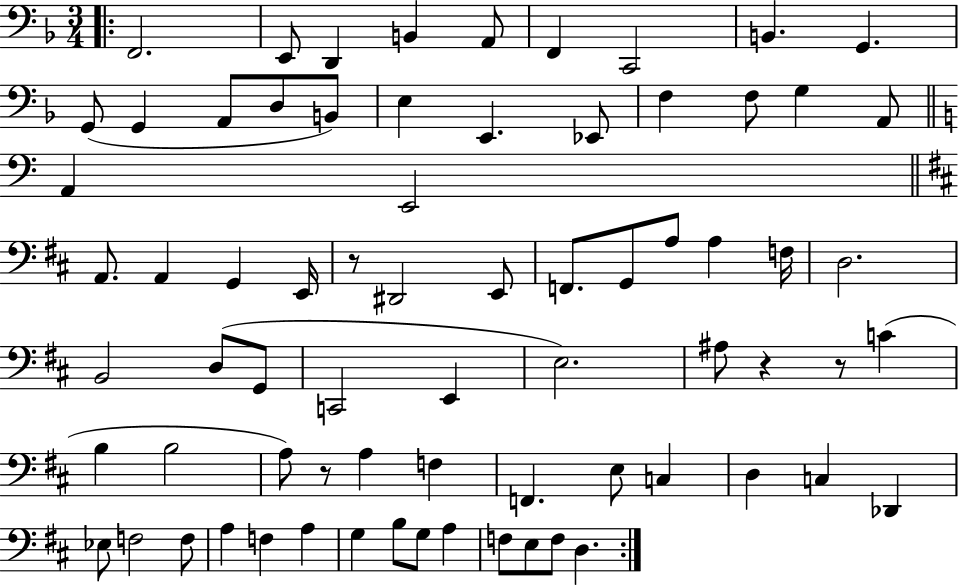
F2/h. E2/e D2/q B2/q A2/e F2/q C2/h B2/q. G2/q. G2/e G2/q A2/e D3/e B2/e E3/q E2/q. Eb2/e F3/q F3/e G3/q A2/e A2/q E2/h A2/e. A2/q G2/q E2/s R/e D#2/h E2/e F2/e. G2/e A3/e A3/q F3/s D3/h. B2/h D3/e G2/e C2/h E2/q E3/h. A#3/e R/q R/e C4/q B3/q B3/h A3/e R/e A3/q F3/q F2/q. E3/e C3/q D3/q C3/q Db2/q Eb3/e F3/h F3/e A3/q F3/q A3/q G3/q B3/e G3/e A3/q F3/e E3/e F3/e D3/q.